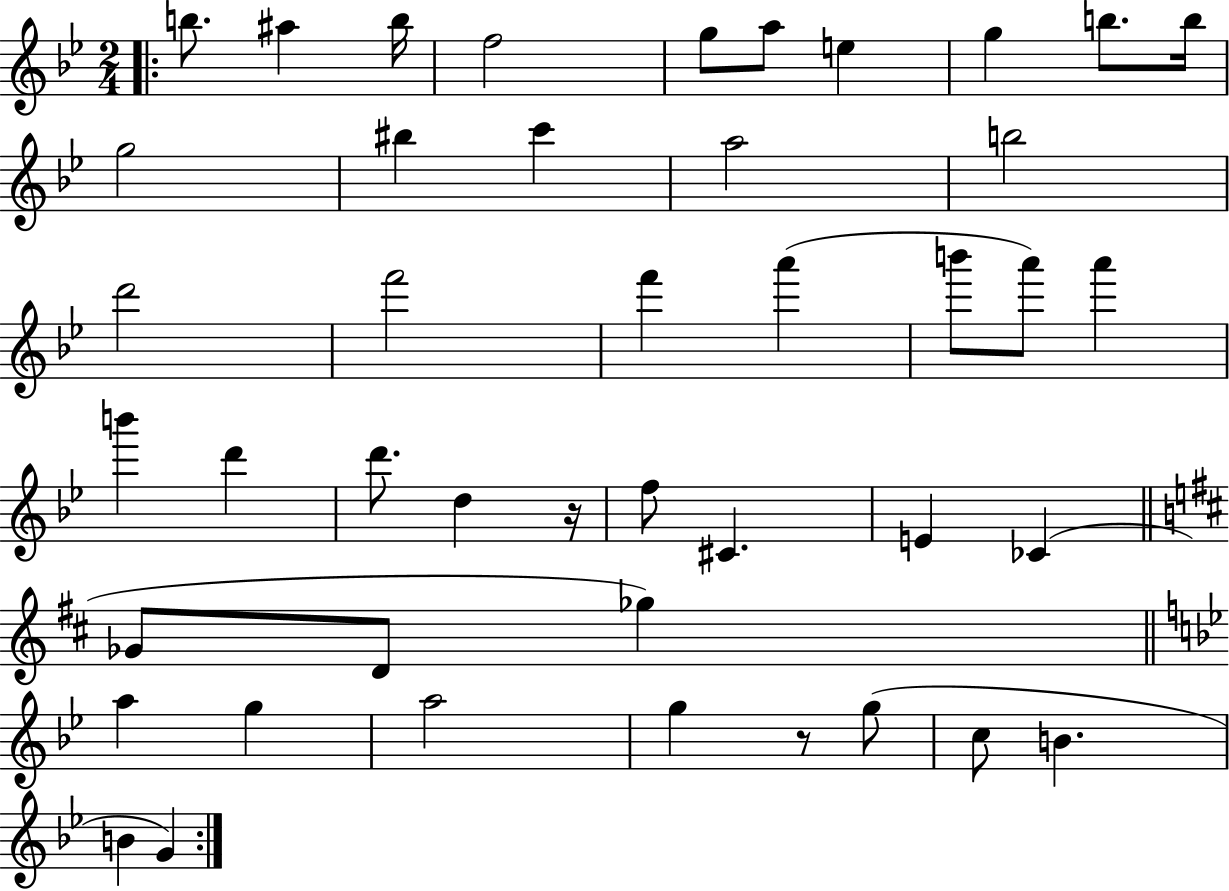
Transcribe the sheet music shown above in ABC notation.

X:1
T:
M:2/4
L:1/8
K:Bb
|: =b3/2 ^a2 =b/2 | f4 | g a =e2 | g2 =b3/2 =b/2 |
g4 | ^b2 c'2 | a4 | =b4 |
d'4 | f'4 | f'2 (a'2 | =b' a') a'2 |
=b'2 d'2 | d'3/2 d2 z/2 | f ^C3 | =E2 (_C2 ||
K:D
_G D _g2) ||
K:Bb
a2 g2 | a4 | g2 z (g | c =B3 |
=B2 G2) :|